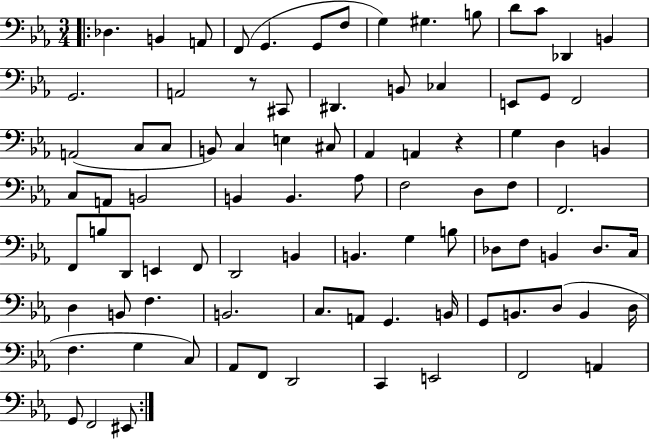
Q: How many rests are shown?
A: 2